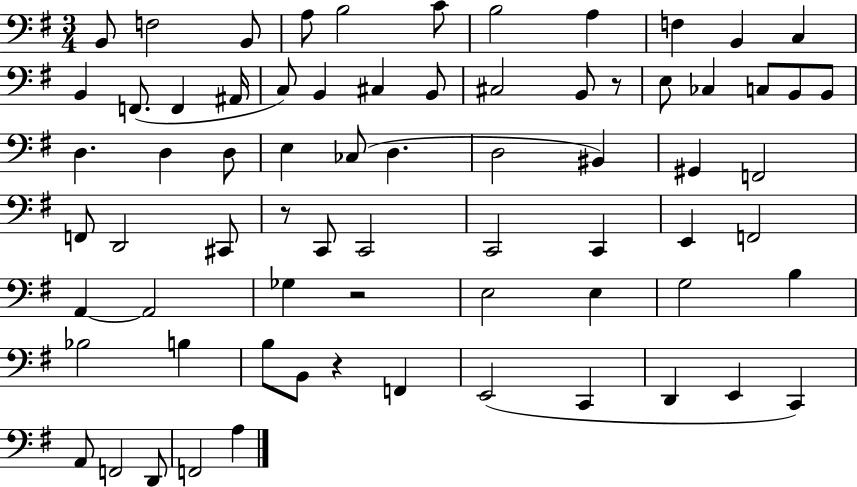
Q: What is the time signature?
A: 3/4